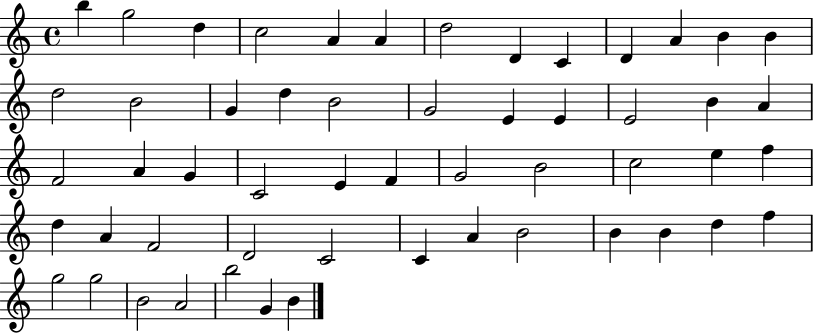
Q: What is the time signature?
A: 4/4